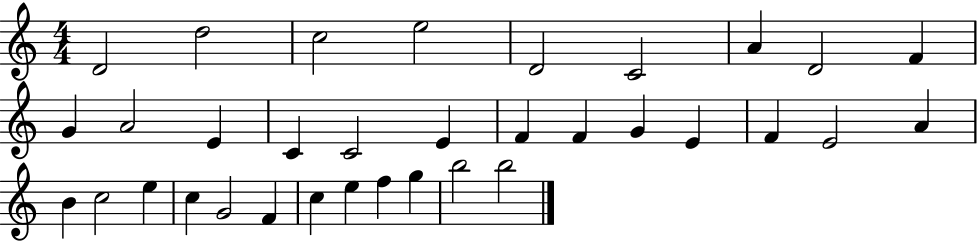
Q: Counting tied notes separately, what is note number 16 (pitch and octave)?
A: F4